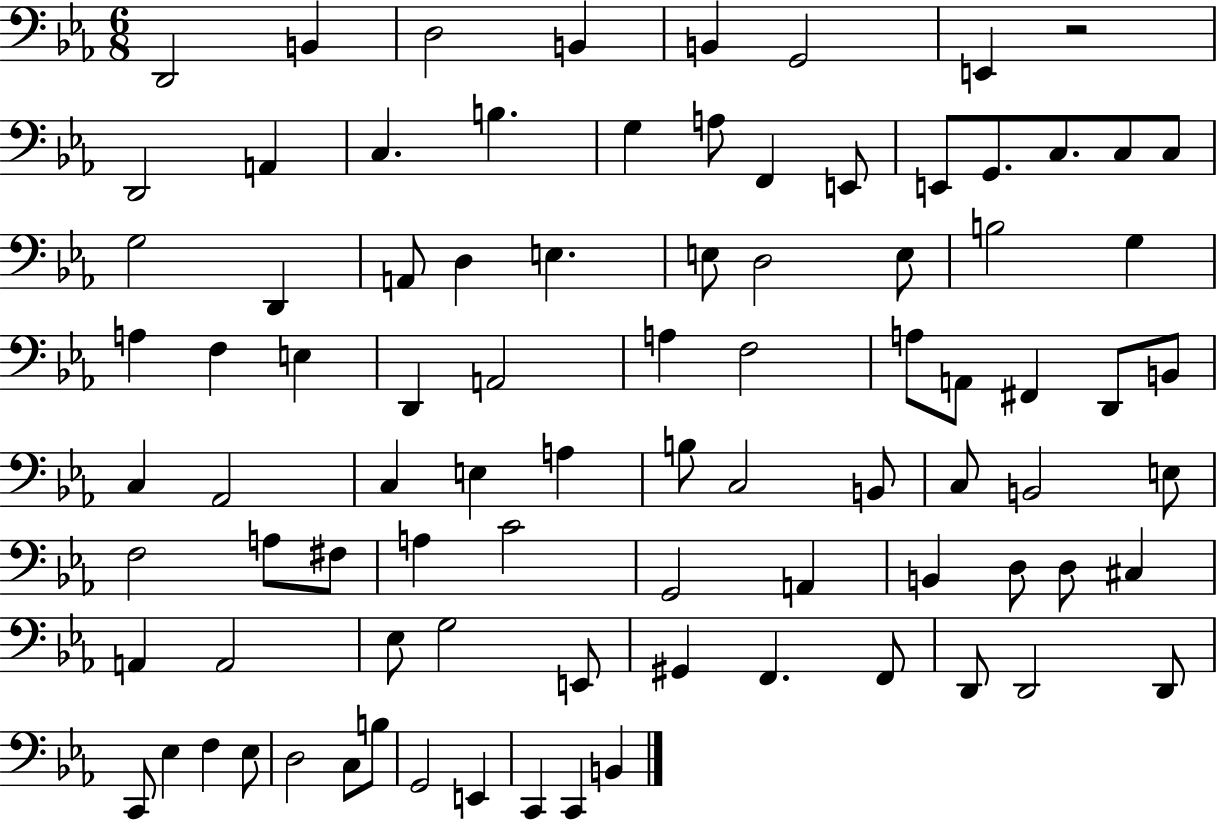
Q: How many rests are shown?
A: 1